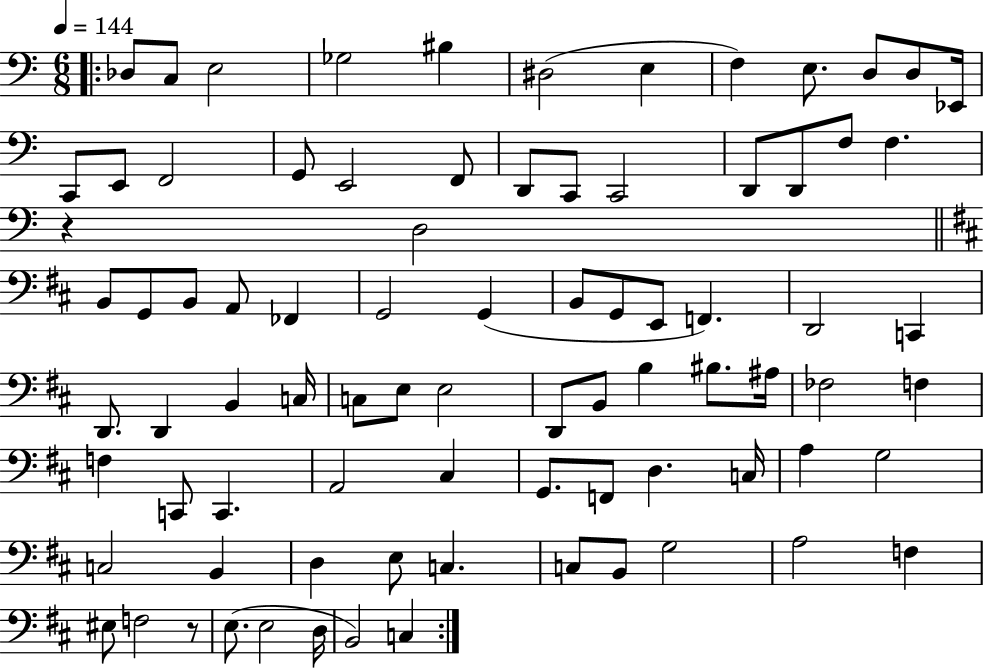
{
  \clef bass
  \numericTimeSignature
  \time 6/8
  \key c \major
  \tempo 4 = 144
  \repeat volta 2 { \bar ".|:" des8 c8 e2 | ges2 bis4 | dis2( e4 | f4) e8. d8 d8 ees,16 | \break c,8 e,8 f,2 | g,8 e,2 f,8 | d,8 c,8 c,2 | d,8 d,8 f8 f4. | \break r4 d2 | \bar "||" \break \key b \minor b,8 g,8 b,8 a,8 fes,4 | g,2 g,4( | b,8 g,8 e,8 f,4.) | d,2 c,4 | \break d,8. d,4 b,4 c16 | c8 e8 e2 | d,8 b,8 b4 bis8. ais16 | fes2 f4 | \break f4 c,8 c,4. | a,2 cis4 | g,8. f,8 d4. c16 | a4 g2 | \break c2 b,4 | d4 e8 c4. | c8 b,8 g2 | a2 f4 | \break eis8 f2 r8 | e8.( e2 d16 | b,2) c4 | }
}